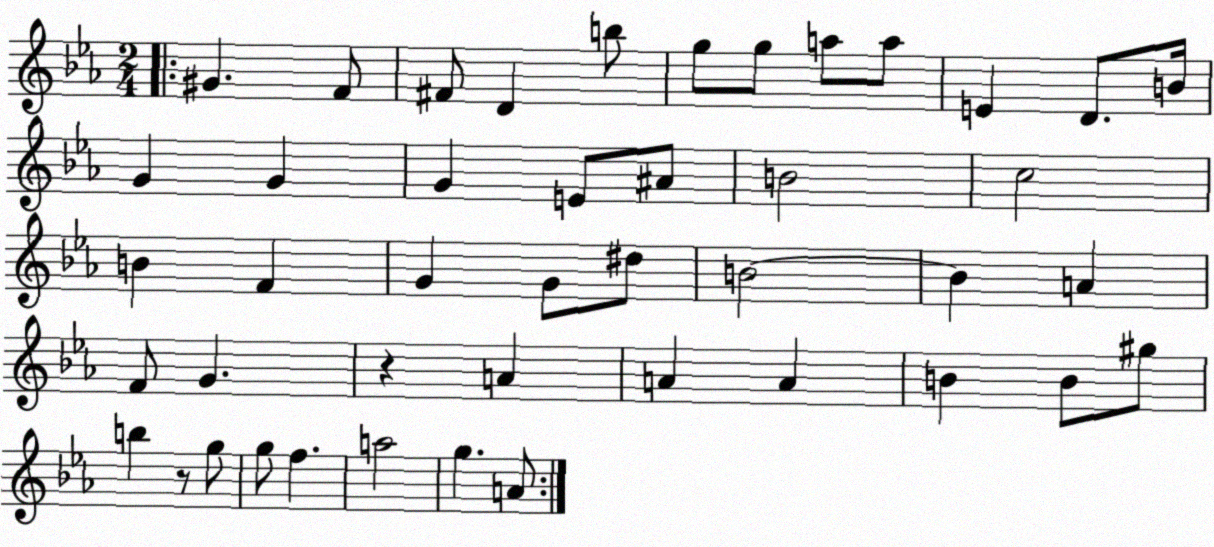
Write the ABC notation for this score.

X:1
T:
M:2/4
L:1/8
K:Eb
|: ^G3 F | ^F D2 =b | g g =a =a | =E2 D3/2 =B/2 |
G2 G2 | G2 =E ^A | =B4 | c4 |
=B2 F2 | G2 G ^d | =B4- | =B2 =A2 |
F G3 | z2 =A2 | =A2 =A2 | =B2 =B ^g |
=b2 z g | g f3 | =a4 | g3 =A :|